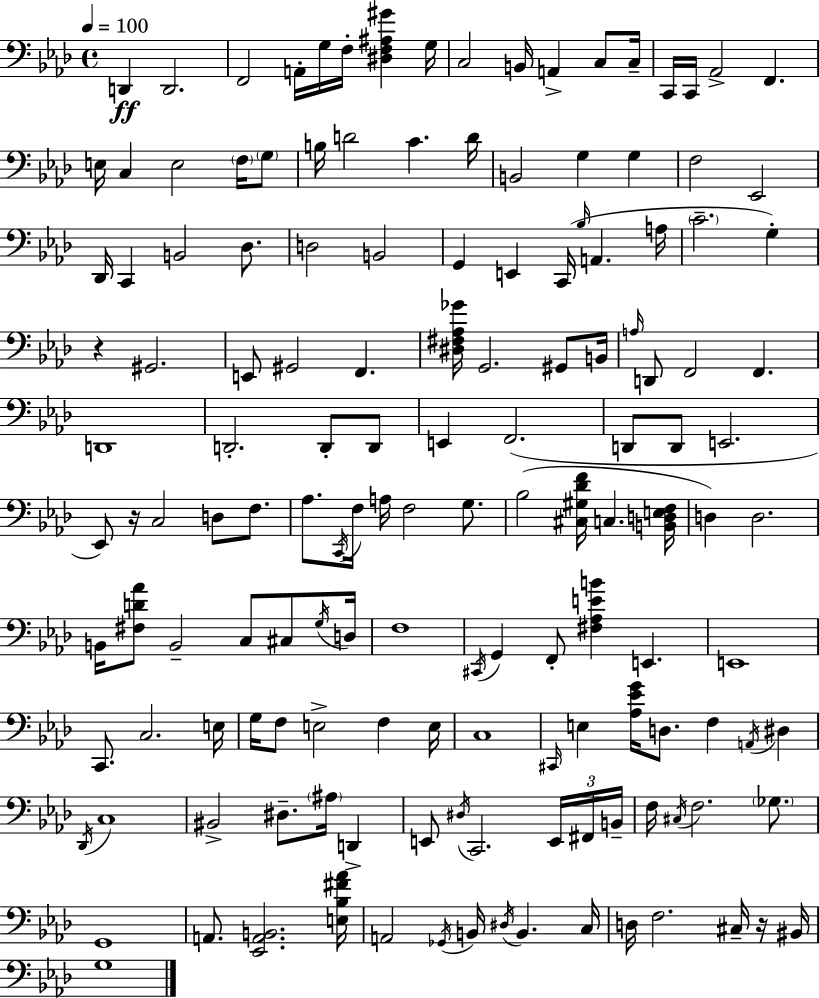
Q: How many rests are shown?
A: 3